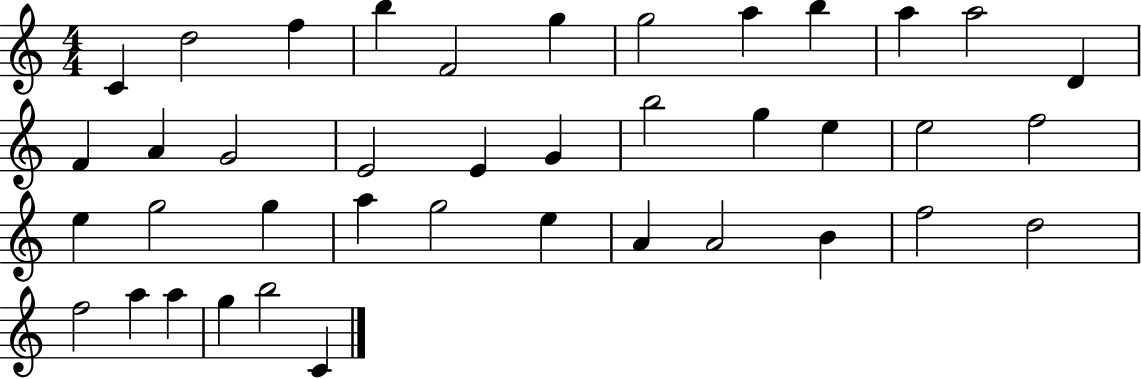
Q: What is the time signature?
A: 4/4